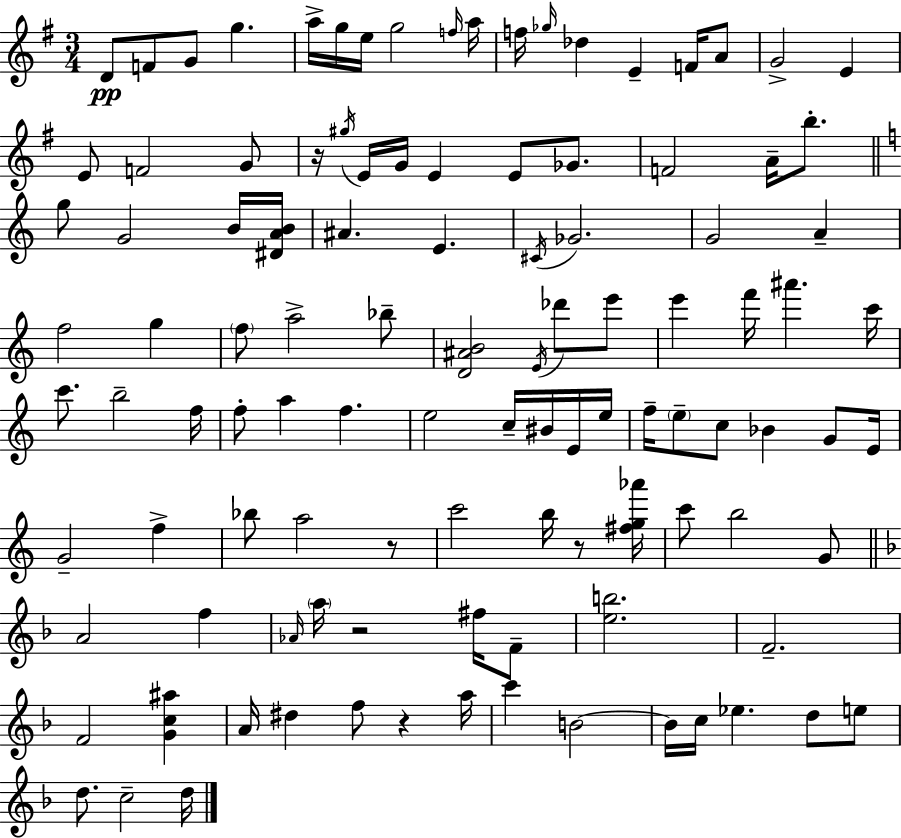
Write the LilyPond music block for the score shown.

{
  \clef treble
  \numericTimeSignature
  \time 3/4
  \key g \major
  d'8\pp f'8 g'8 g''4. | a''16-> g''16 e''16 g''2 \grace { f''16 } a''16 | f''16 \grace { ges''16 } des''4 e'4-- f'16 a'8 | g'2-> e'4 | \break e'8 f'2 g'8 | r16 \acciaccatura { gis''16 } e'16 g'16 e'4 e'8 ges'8. | f'2 a'16-- b''8.-. | \bar "||" \break \key c \major g''8 g'2 b'16 <dis' a' b'>16 | ais'4. e'4. | \acciaccatura { cis'16 } ges'2. | g'2 a'4-- | \break f''2 g''4 | \parenthesize f''8 a''2-> bes''8-- | <d' ais' b'>2 \acciaccatura { e'16 } des'''8 e'''8 | e'''4 f'''16 ais'''4. c'''16 | \break c'''8. b''2-- f''16 | f''8-. a''4 f''4. | e''2 c''16-- bis'16 e'16 e''16 | f''16-- \parenthesize e''8-- c''8 bes'4 g'8 e'16 | \break g'2-- f''4-> | bes''8 a''2 r8 | c'''2 b''16 r8 <fis'' g'' aes'''>16 | c'''8 b''2 g'8 | \break \bar "||" \break \key f \major a'2 f''4 | \grace { aes'16 } \parenthesize a''16 r2 fis''16 f'8-- | <e'' b''>2. | f'2.-- | \break f'2 <g' c'' ais''>4 | a'16 dis''4 f''8 r4 a''16 | c'''4 b'2~ | b'16 c''16 ees''4. d''8 e''8 | \break d''8. c''2-- d''16 | \bar "|."
}